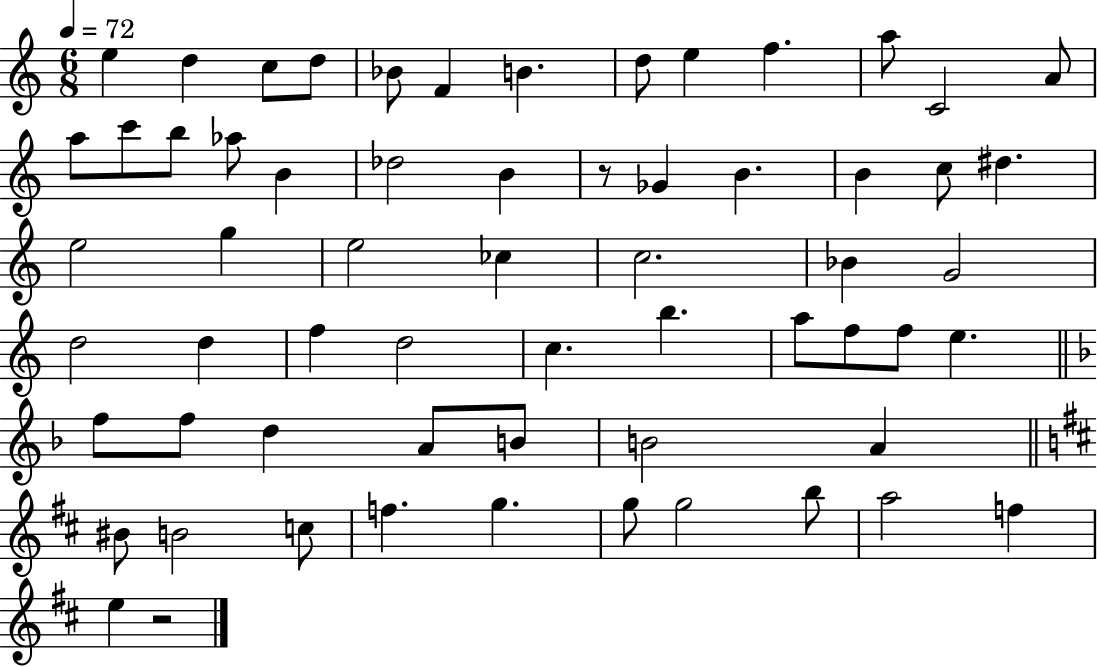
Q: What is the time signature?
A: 6/8